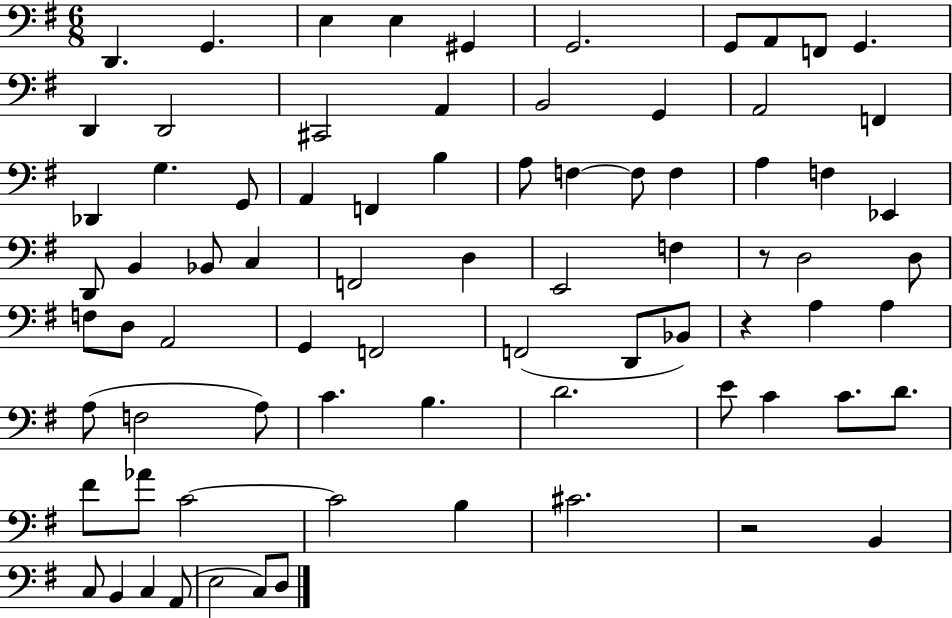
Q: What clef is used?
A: bass